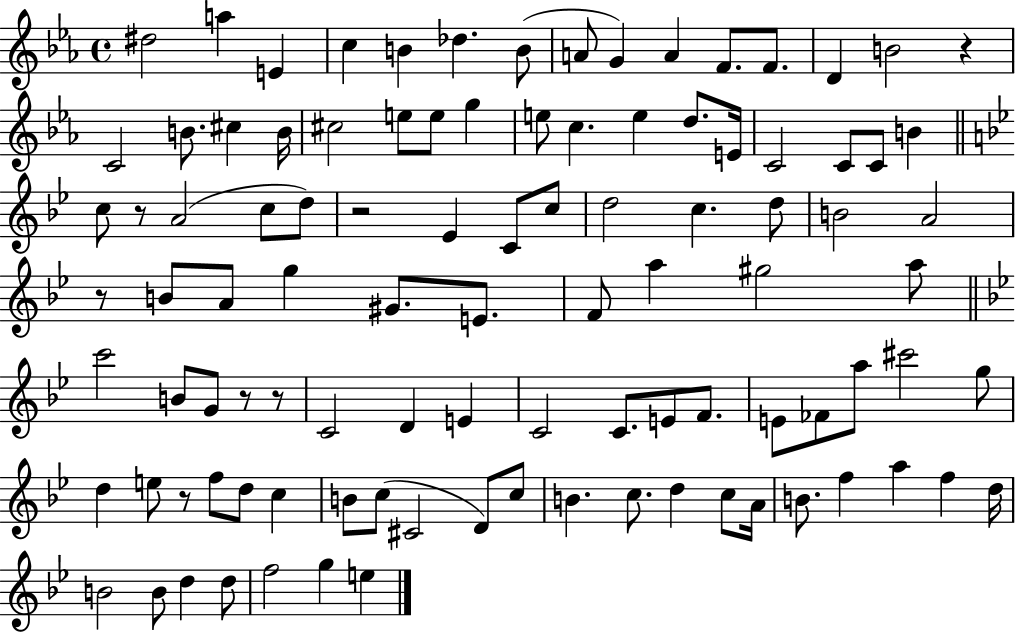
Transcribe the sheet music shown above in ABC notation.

X:1
T:
M:C
L:1/8
K:Eb
^d4 =a2 =E2 | c2 =B2 _d3 (=B | =A G2) =A2 F3/2 F3/2 | D2 =B4 z2 |
C4 =B3/2 ^c2 =B/2 | ^c4 =e =e g2 | =e c3 =e2 d3/2 =E/2 | C4 C C =B2 ||
K:Gm
c z (A4 c d) | z4 E2 C c | d4 c3 d | =B4 A4 |
z =B A g2 ^G3/2 =E3/2 | F a2 ^g4 a ||
K:Gm
c'4 =B G z z | C4 D2 =E2 | C4 C3/2 =E F3/2 | =E _F a ^c'4 g |
d2 =e z f d c2 | =B (c ^C4 D) =c | =B3 c3/2 d2 c A/2 | =B3/2 f2 a2 f2 d/2 |
=B4 =B d2 d | f4 g2 =e2 |]